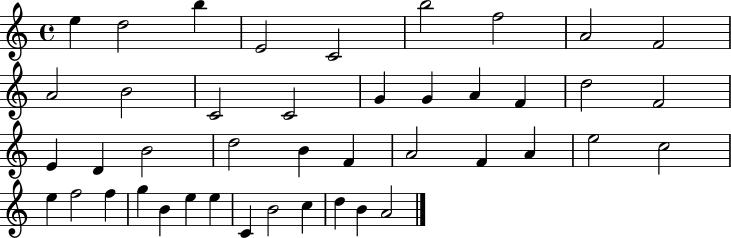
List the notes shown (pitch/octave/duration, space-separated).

E5/q D5/h B5/q E4/h C4/h B5/h F5/h A4/h F4/h A4/h B4/h C4/h C4/h G4/q G4/q A4/q F4/q D5/h F4/h E4/q D4/q B4/h D5/h B4/q F4/q A4/h F4/q A4/q E5/h C5/h E5/q F5/h F5/q G5/q B4/q E5/q E5/q C4/q B4/h C5/q D5/q B4/q A4/h